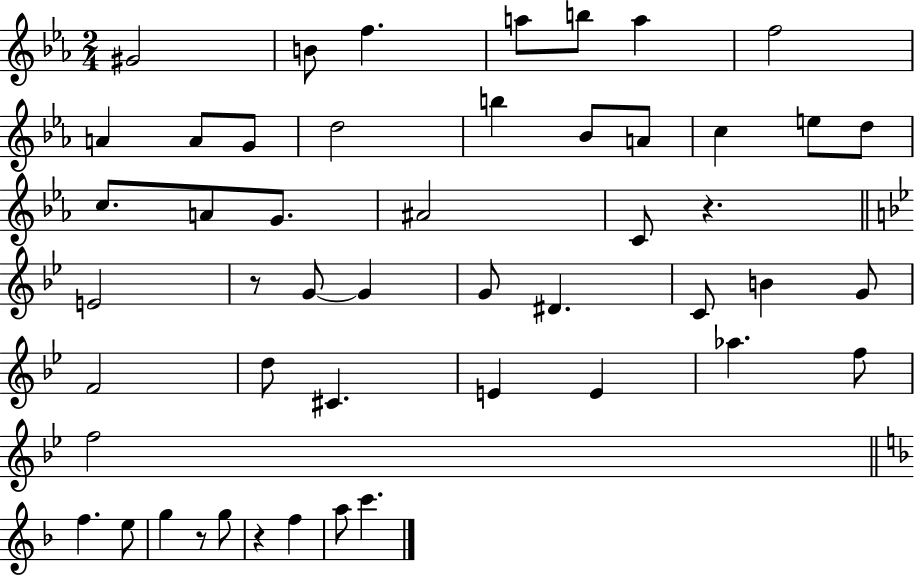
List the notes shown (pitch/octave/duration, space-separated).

G#4/h B4/e F5/q. A5/e B5/e A5/q F5/h A4/q A4/e G4/e D5/h B5/q Bb4/e A4/e C5/q E5/e D5/e C5/e. A4/e G4/e. A#4/h C4/e R/q. E4/h R/e G4/e G4/q G4/e D#4/q. C4/e B4/q G4/e F4/h D5/e C#4/q. E4/q E4/q Ab5/q. F5/e F5/h F5/q. E5/e G5/q R/e G5/e R/q F5/q A5/e C6/q.